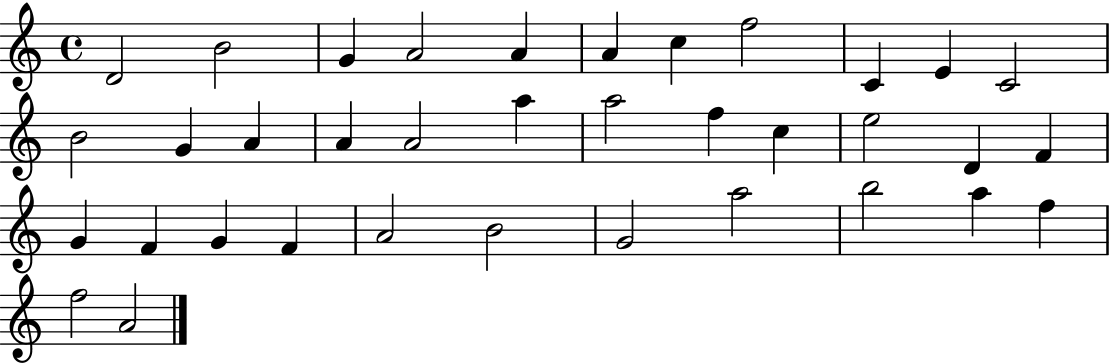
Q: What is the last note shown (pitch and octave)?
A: A4